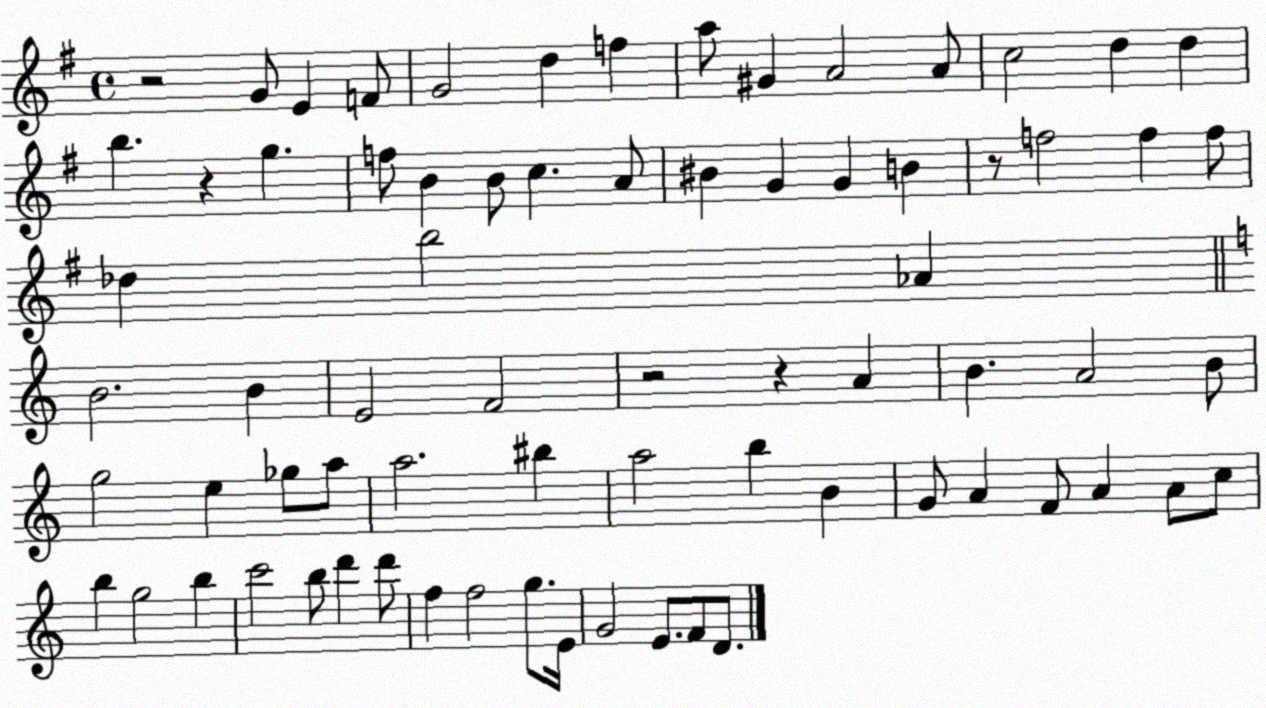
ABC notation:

X:1
T:
M:C
L:1/8
K:G
z4 G E2 =F | G4 d2 =f2 | a ^G2 A4 A | c4 d2 d2 |
b3 z2 g3 | =f B2 B c3 A | ^B2 G2 G2 =B2 | z =f4 =f2 =f |
_d2 b4 _A2 ||
K:Am
B6 B2 | E4 F4 | z4 z2 A2 | B3 A4 B |
g4 e2 _g a | a6 ^b2 | a4 b2 B2 | G A2 F A2 A c |
b2 g4 b2 | c'4 b d'2 d' | f2 f4 g3/2 E/2 | G4 E3/2 F D3/2 |]